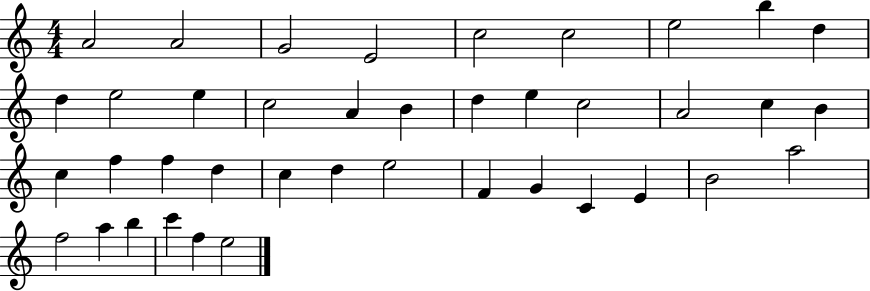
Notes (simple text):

A4/h A4/h G4/h E4/h C5/h C5/h E5/h B5/q D5/q D5/q E5/h E5/q C5/h A4/q B4/q D5/q E5/q C5/h A4/h C5/q B4/q C5/q F5/q F5/q D5/q C5/q D5/q E5/h F4/q G4/q C4/q E4/q B4/h A5/h F5/h A5/q B5/q C6/q F5/q E5/h